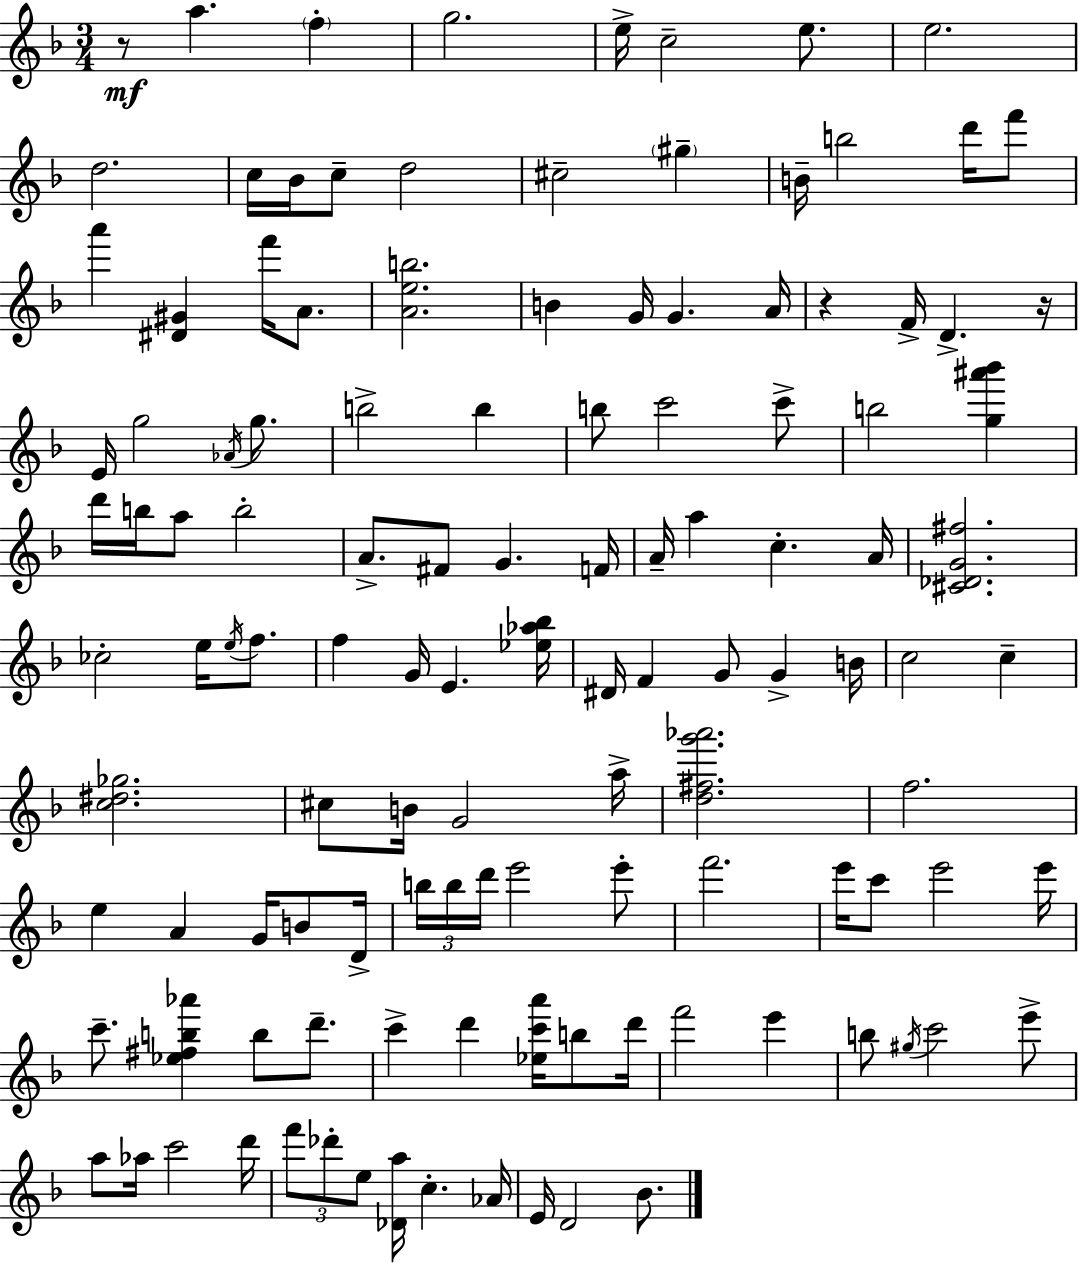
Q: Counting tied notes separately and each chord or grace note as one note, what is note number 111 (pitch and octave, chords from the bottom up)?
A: Db6